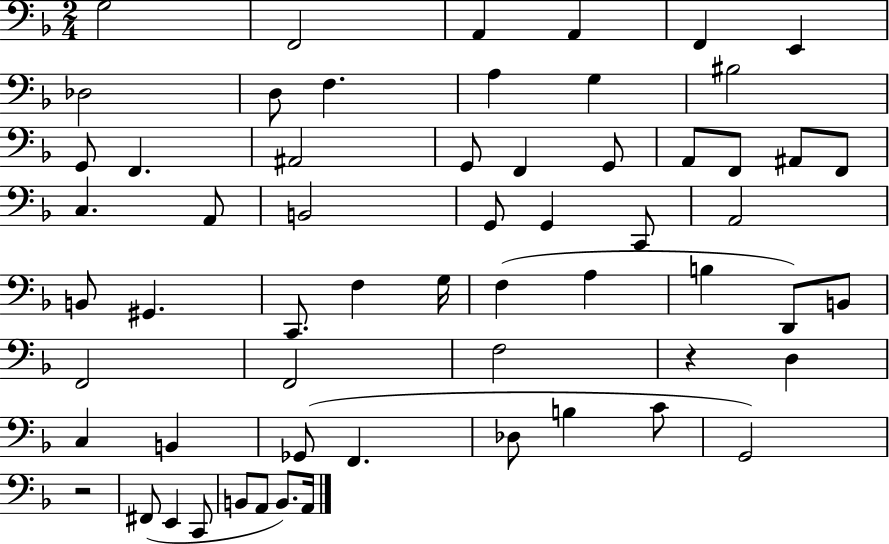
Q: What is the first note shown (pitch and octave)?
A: G3